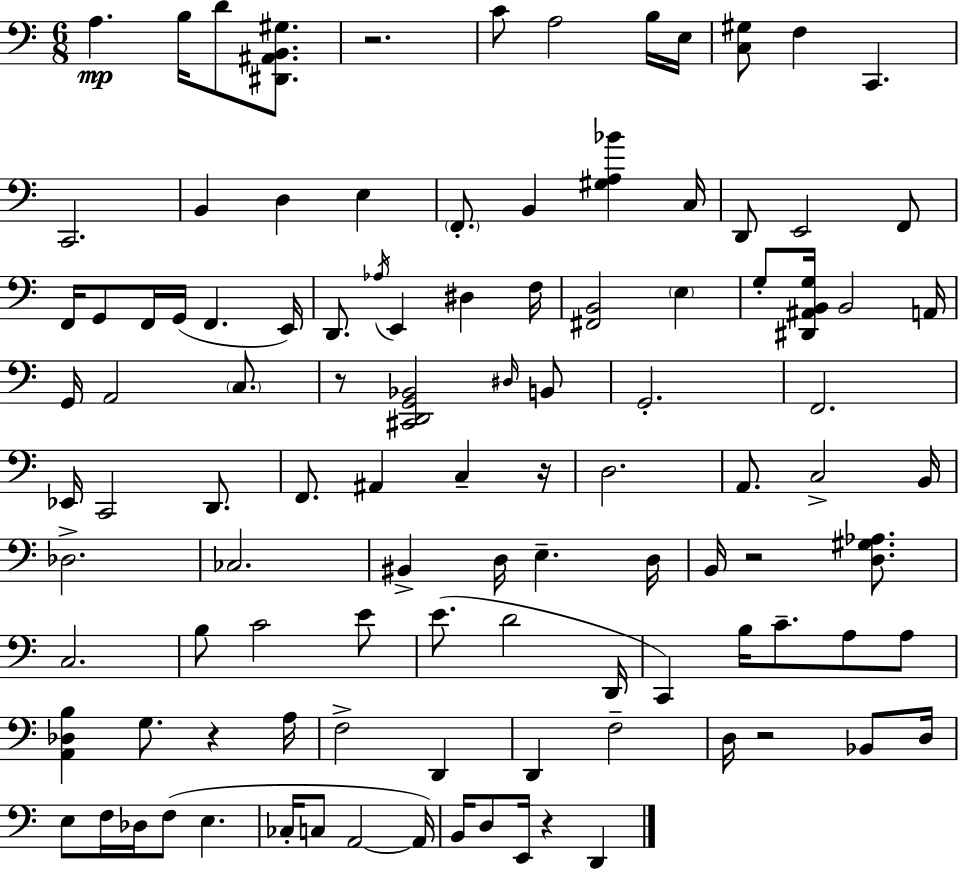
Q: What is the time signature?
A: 6/8